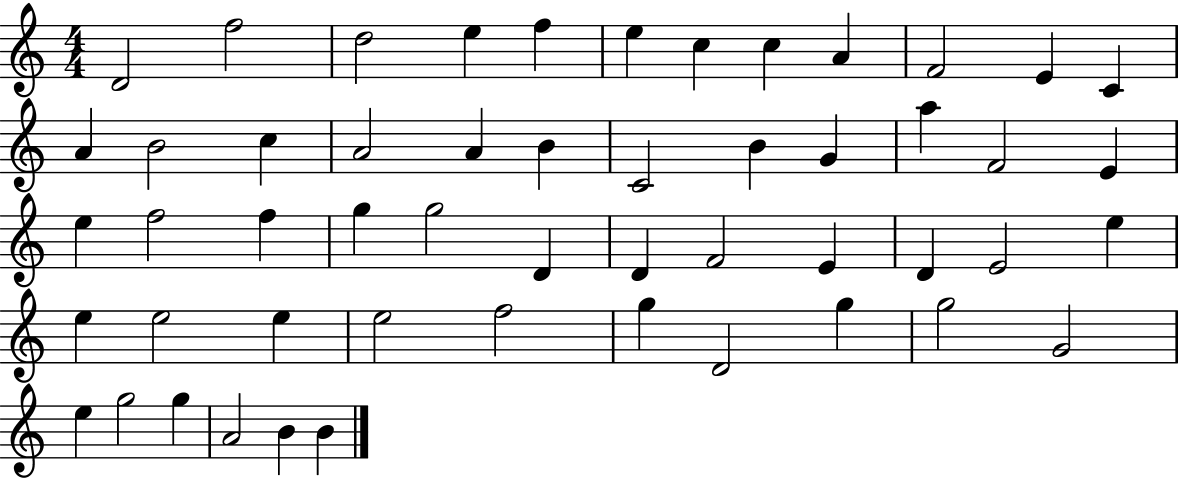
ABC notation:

X:1
T:
M:4/4
L:1/8
K:C
D4 f4 | d4 e2 f2 | e2 c2 c2 A2 | F4 E2 C2 |
A2 B4 c2 | A4 A2 B2 | C4 B2 G2 | a2 F4 E2 |
e2 f4 f2 | g2 g4 D2 | D2 F4 E2 | D2 E4 e2 |
e2 e4 e2 | e4 f4 | g2 D4 g2 | g4 G4 |
e2 g4 g2 | A4 B2 B2 |]